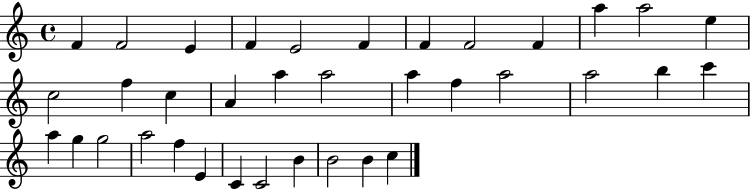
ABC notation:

X:1
T:
M:C
L:1/8
K:C
F2 F4 E2 | F2 E4 F2 | F2 F4 F2 | a2 a4 e2 |
c4 f2 c2 | A2 a2 a4 | a2 f2 a4 | a4 b2 c'2 |
a2 g2 g4 | a4 f2 E2 | C2 C4 B2 | B4 B2 c2 |]